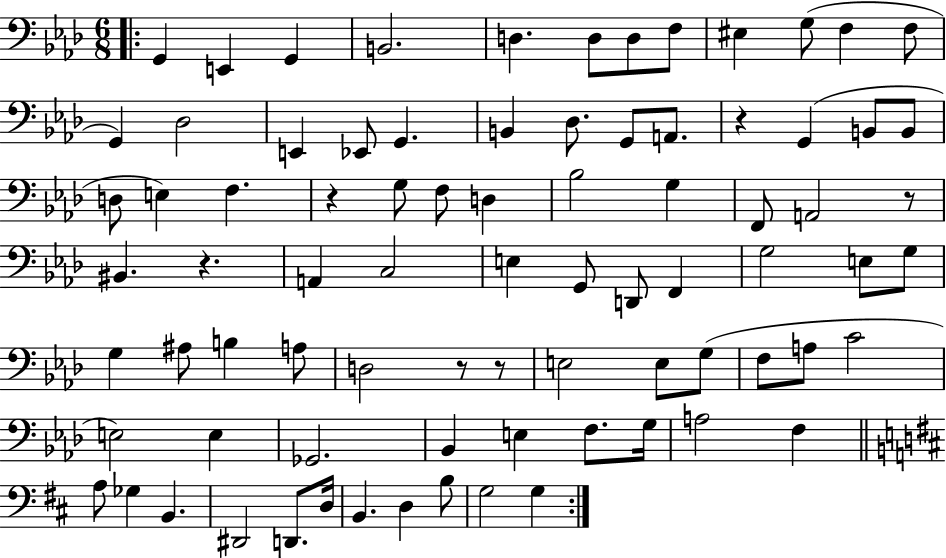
G2/q E2/q G2/q B2/h. D3/q. D3/e D3/e F3/e E#3/q G3/e F3/q F3/e G2/q Db3/h E2/q Eb2/e G2/q. B2/q Db3/e. G2/e A2/e. R/q G2/q B2/e B2/e D3/e E3/q F3/q. R/q G3/e F3/e D3/q Bb3/h G3/q F2/e A2/h R/e B#2/q. R/q. A2/q C3/h E3/q G2/e D2/e F2/q G3/h E3/e G3/e G3/q A#3/e B3/q A3/e D3/h R/e R/e E3/h E3/e G3/e F3/e A3/e C4/h E3/h E3/q Gb2/h. Bb2/q E3/q F3/e. G3/s A3/h F3/q A3/e Gb3/q B2/q. D#2/h D2/e. D3/s B2/q. D3/q B3/e G3/h G3/q